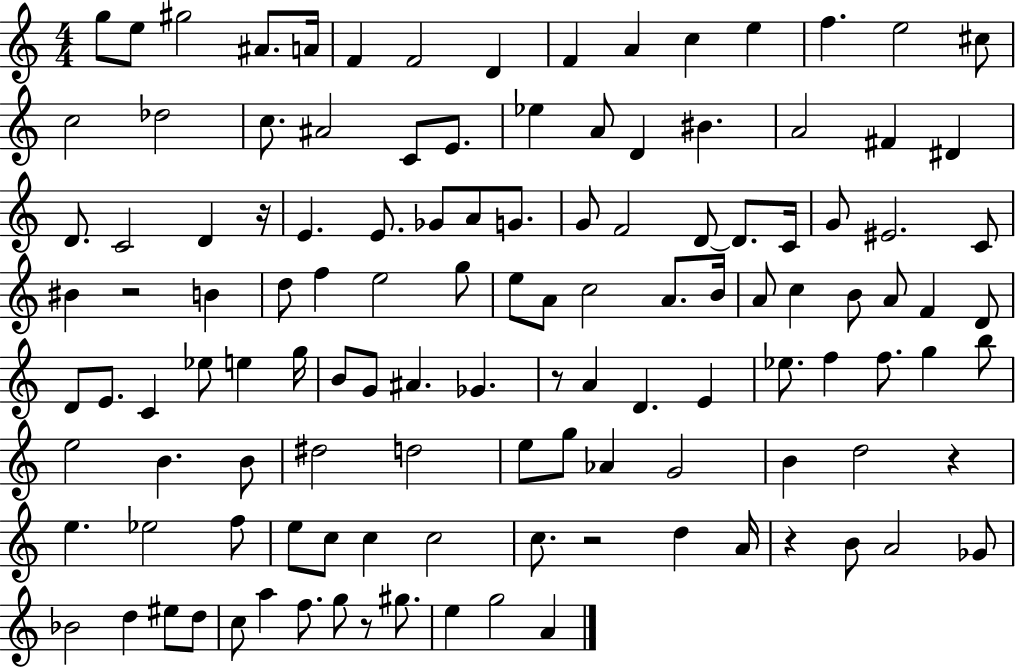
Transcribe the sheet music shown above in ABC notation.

X:1
T:
M:4/4
L:1/8
K:C
g e ^g4 ^A3/2 =A/2 | F2 F4 D2 | F2 A2 c2 e2 | f3 e4 ^c |
c4 _d4 | c3/2 ^A4 C E3/2 | _e2 A D2 ^B3 | A4 ^F2 ^D2 |
D3/2 C4 D2 z/2 | E3 E3/2 _G A =G3/2 | G F4 D- D3/2 C/2 | G ^E6 C |
^B2 z4 =B2 | d f2 e4 g | e A c4 A3/2 B/2 | A c2 B A F2 D |
D E3/2 C2 _e =e2 g/2 | B G ^A3 _G3 | z A2 D3 E2 | _e3/2 f2 f3/2 g2 b |
e4 B3 B | ^d4 =d4 | e g _A2 G4 | B2 d4 z2 |
e3 _e4 f | e c c2 c4 | c3/2 z4 d2 A/2 | z2 B A4 _G |
_B4 d2 ^e d | c a2 f3/2 g z ^g3/2 | e2 g4 A2 |]